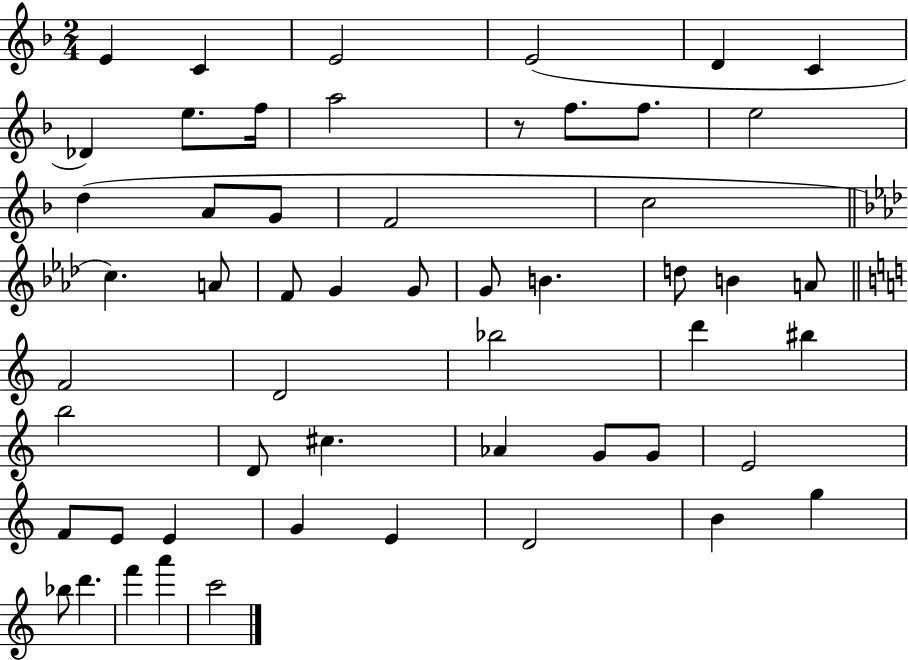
{
  \clef treble
  \numericTimeSignature
  \time 2/4
  \key f \major
  e'4 c'4 | e'2 | e'2( | d'4 c'4 | \break des'4) e''8. f''16 | a''2 | r8 f''8. f''8. | e''2 | \break d''4( a'8 g'8 | f'2 | c''2 | \bar "||" \break \key f \minor c''4.) a'8 | f'8 g'4 g'8 | g'8 b'4. | d''8 b'4 a'8 | \break \bar "||" \break \key a \minor f'2 | d'2 | bes''2 | d'''4 bis''4 | \break b''2 | d'8 cis''4. | aes'4 g'8 g'8 | e'2 | \break f'8 e'8 e'4 | g'4 e'4 | d'2 | b'4 g''4 | \break bes''8 d'''4. | f'''4 a'''4 | c'''2 | \bar "|."
}